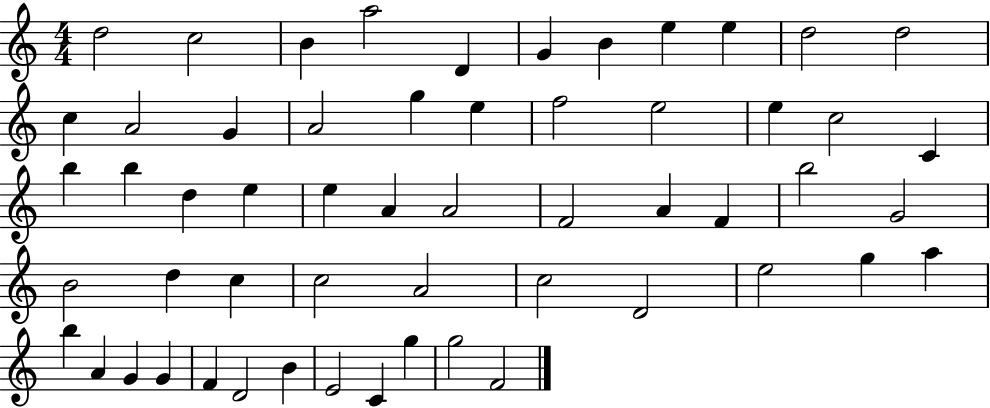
X:1
T:
M:4/4
L:1/8
K:C
d4 c4 | B2 a4 D2 | G2 B2 e2 e2 | d4 d4 |
c2 A4 G2 | A4 g2 e2 | f4 e4 | e2 c4 C2 |
b2 b2 d2 e2 | e2 A2 A4 | F4 A2 F2 | b4 G4 |
B4 d2 c2 | c4 A4 | c4 D4 | e4 g2 a2 |
b2 A2 G2 G2 | F2 D4 B2 | E4 C2 g2 | g4 F4 |]